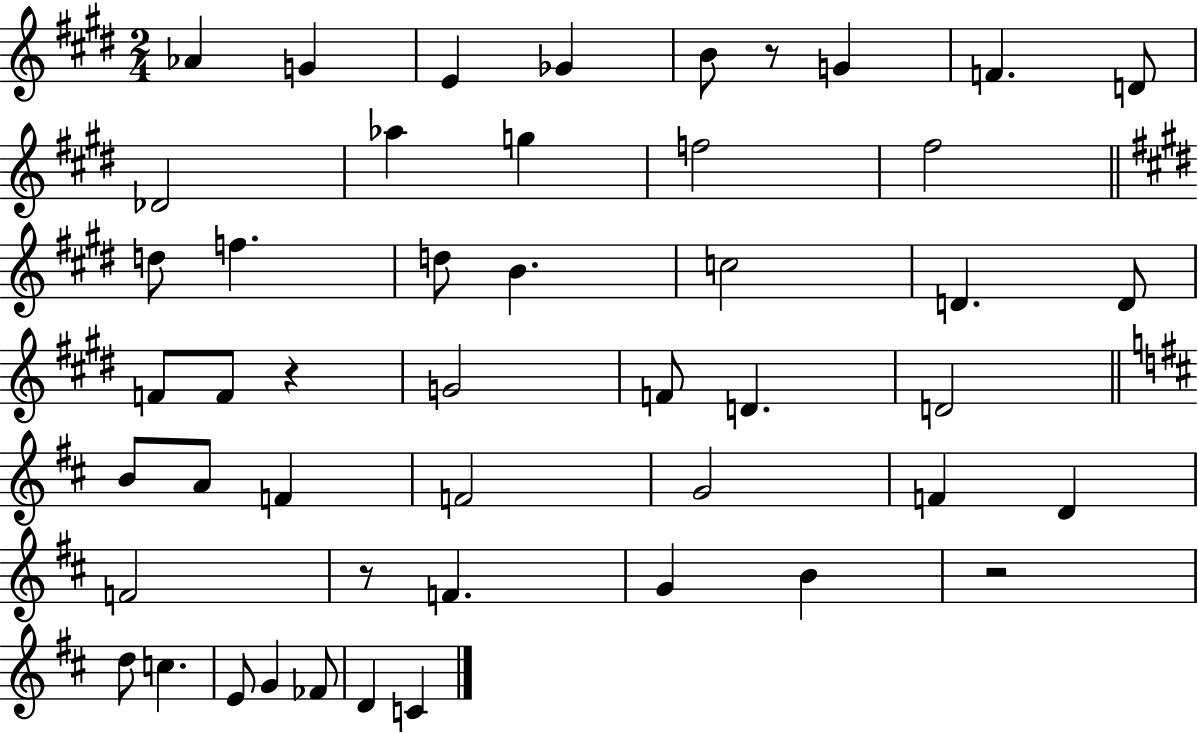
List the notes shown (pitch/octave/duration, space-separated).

Ab4/q G4/q E4/q Gb4/q B4/e R/e G4/q F4/q. D4/e Db4/h Ab5/q G5/q F5/h F#5/h D5/e F5/q. D5/e B4/q. C5/h D4/q. D4/e F4/e F4/e R/q G4/h F4/e D4/q. D4/h B4/e A4/e F4/q F4/h G4/h F4/q D4/q F4/h R/e F4/q. G4/q B4/q R/h D5/e C5/q. E4/e G4/q Fb4/e D4/q C4/q